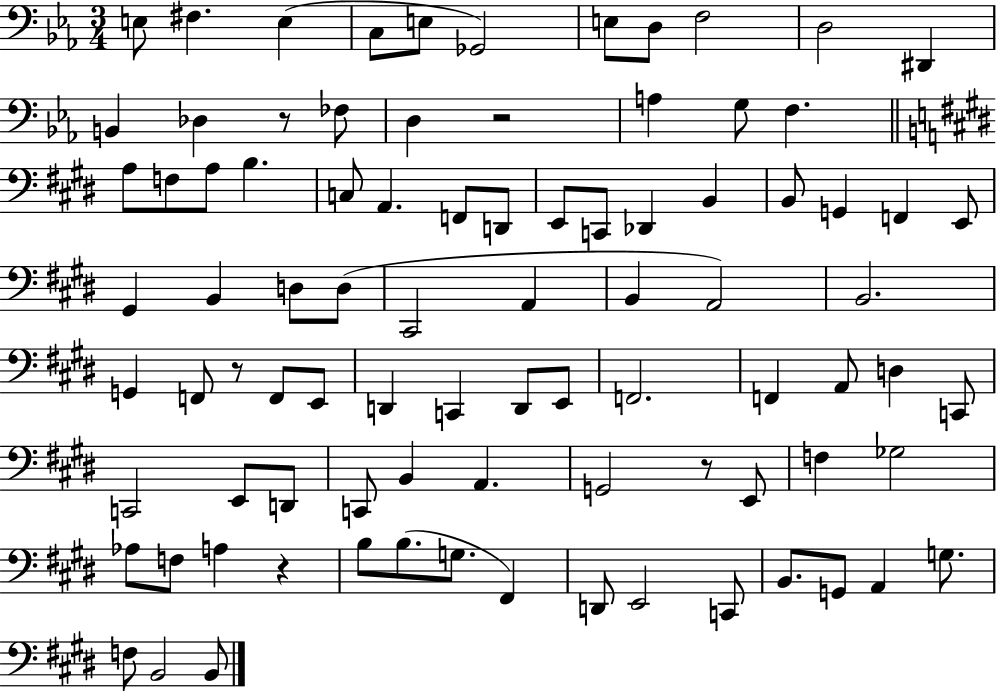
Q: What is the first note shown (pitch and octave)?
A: E3